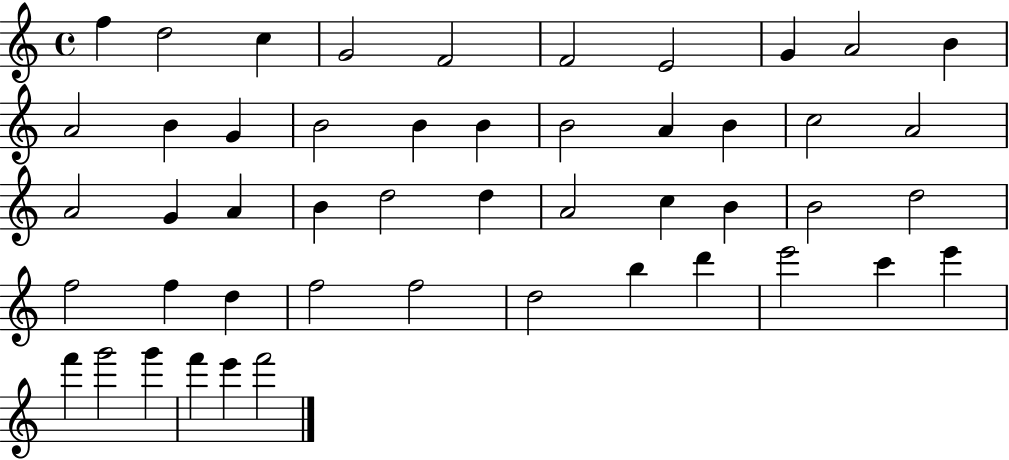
X:1
T:
M:C
L:1/8
K:C
f2 d4 c2 | G4 F4 | F4 E4 | G2 A4 B2 |
A4 B2 G2 | B4 B2 B2 | B4 A2 B2 | c4 A4 |
A4 G2 A2 | B2 d4 d2 | A4 c2 B2 | B4 d4 |
f4 f2 d2 | f4 f4 | d4 b2 d'2 | e'4 c'2 e'2 |
f'2 g'4 g'2 | f'2 e'2 f'4 |]